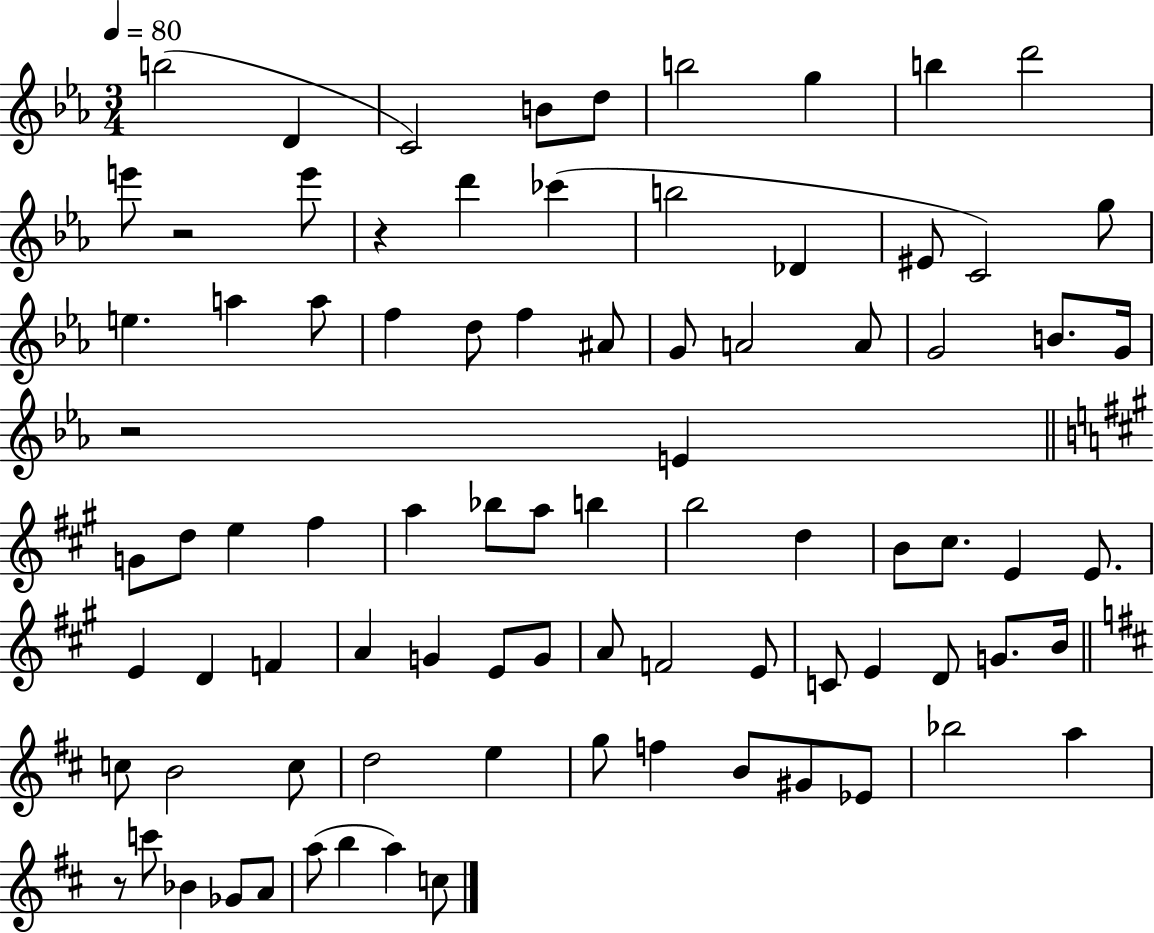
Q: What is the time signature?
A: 3/4